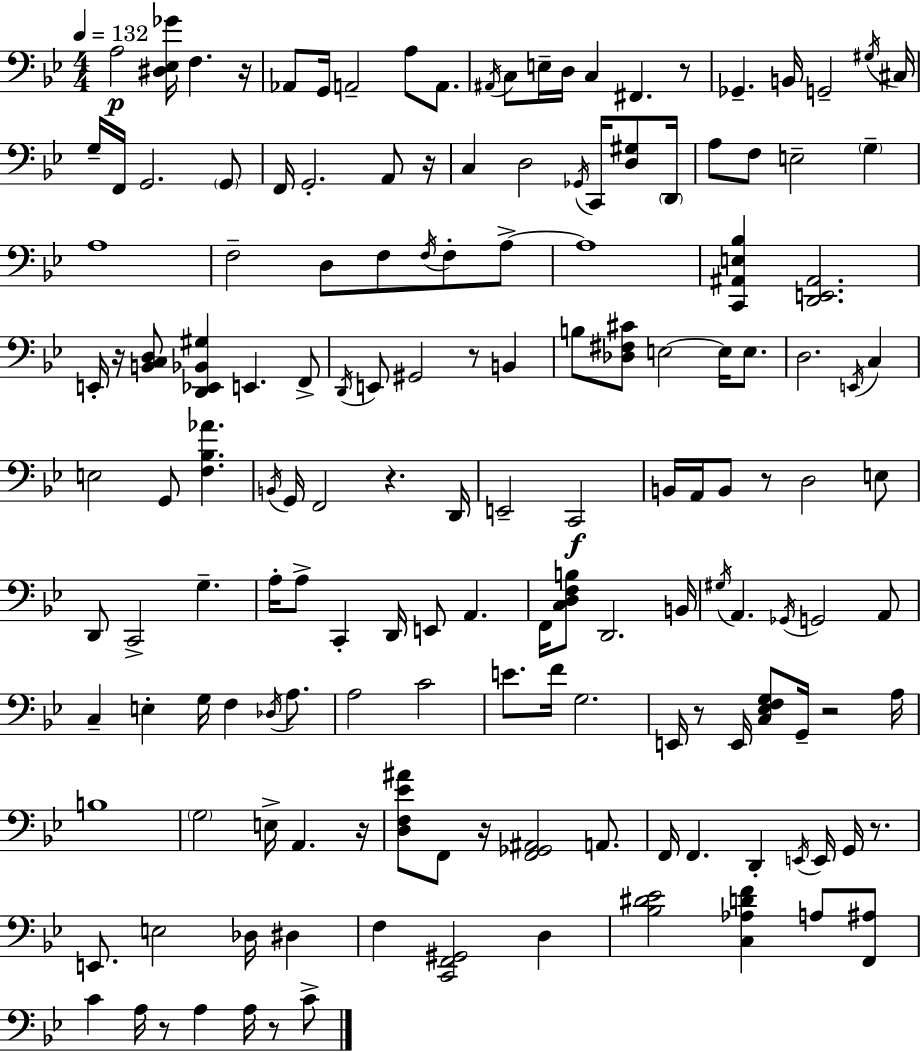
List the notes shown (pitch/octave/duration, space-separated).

A3/h [D#3,Eb3,Gb4]/s F3/q. R/s Ab2/e G2/s A2/h A3/e A2/e. {A#2/s} C3/e E3/s D3/s C3/q F#2/q. R/e Gb2/q. B2/s G2/h {G#3/s} C#3/s G3/s F2/s G2/h. G2/e F2/s G2/h. A2/e R/s C3/q D3/h {Gb2/s} C2/s [D3,G#3]/e D2/s A3/e F3/e E3/h G3/q A3/w F3/h D3/e F3/e {F3/s} F3/e A3/e A3/w [C2,A#2,E3,Bb3]/q [D2,E2,A#2]/h. E2/s R/s [B2,C3,D3]/e [D2,Eb2,Bb2,G#3]/q E2/q. F2/e {D2/s} E2/e G#2/h R/e B2/q B3/e [Db3,F#3,C#4]/e E3/h E3/s E3/e. D3/h. {E2/s} C3/q E3/h G2/e [F3,Bb3,Ab4]/q. {B2/s} G2/s F2/h R/q. D2/s E2/h C2/h B2/s A2/s B2/e R/e D3/h E3/e D2/e C2/h G3/q. A3/s A3/e C2/q D2/s E2/e A2/q. F2/s [C3,D3,F3,B3]/e D2/h. B2/s {G#3/s} A2/q. {Gb2/s} G2/h A2/e C3/q E3/q G3/s F3/q {Db3/s} A3/e. A3/h C4/h E4/e. F4/s G3/h. E2/s R/e E2/s [C3,Eb3,F3,G3]/e G2/s R/h A3/s B3/w G3/h E3/s A2/q. R/s [D3,F3,Eb4,A#4]/e F2/e R/s [F2,Gb2,A#2]/h A2/e. F2/s F2/q. D2/q {E2/s} E2/s G2/s R/e. E2/e. E3/h Db3/s D#3/q F3/q [C2,F2,G#2]/h D3/q [Bb3,D#4,Eb4]/h [C3,Ab3,D4,F4]/q A3/e [F2,A#3]/e C4/q A3/s R/e A3/q A3/s R/e C4/e